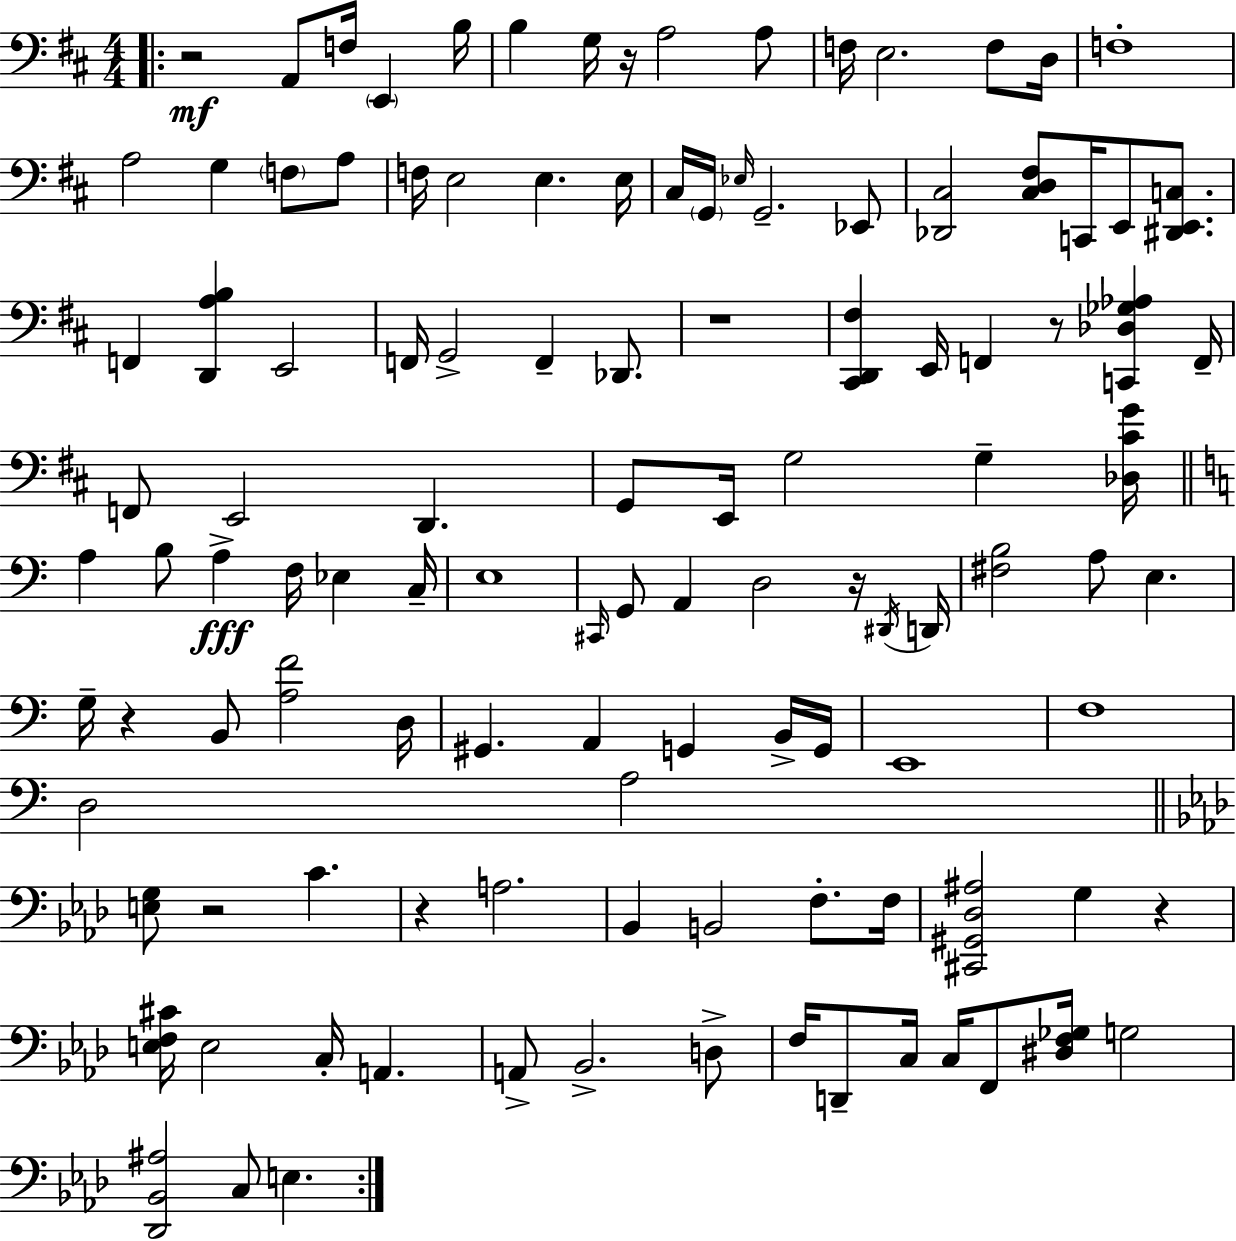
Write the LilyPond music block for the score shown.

{
  \clef bass
  \numericTimeSignature
  \time 4/4
  \key d \major
  \repeat volta 2 { \bar ".|:" r2\mf a,8 f16 \parenthesize e,4 b16 | b4 g16 r16 a2 a8 | f16 e2. f8 d16 | f1-. | \break a2 g4 \parenthesize f8 a8 | f16 e2 e4. e16 | cis16 \parenthesize g,16 \grace { ees16 } g,2.-- ees,8 | <des, cis>2 <cis d fis>8 c,16 e,8 <dis, e, c>8. | \break f,4 <d, a b>4 e,2 | f,16 g,2-> f,4-- des,8. | r1 | <cis, d, fis>4 e,16 f,4 r8 <c, des ges aes>4 f,16-- | \break f,8 e,2 d,4. | g,8 e,16 g2 g4-- <des cis' g'>16 | \bar "||" \break \key c \major a4 b8 a4->\fff f16 ees4 c16-- | e1 | \grace { cis,16 } g,8 a,4 d2 r16 \acciaccatura { dis,16 } d,16 | <fis b>2 a8 e4. | \break g16-- r4 b,8 <a f'>2 d16 | gis,4. a,4 g,4 b,16-> g,16 | e,1 | f1 | \break d2 a2 | \bar "||" \break \key f \minor <e g>8 r2 c'4. | r4 a2. | bes,4 b,2 f8.-. f16 | <cis, gis, des ais>2 g4 r4 | \break <e f cis'>16 e2 c16-. a,4. | a,8-> bes,2.-> d8-> | f16 d,8-- c16 c16 f,8 <dis f ges>16 g2 | <des, bes, ais>2 c8 e4. | \break }
}